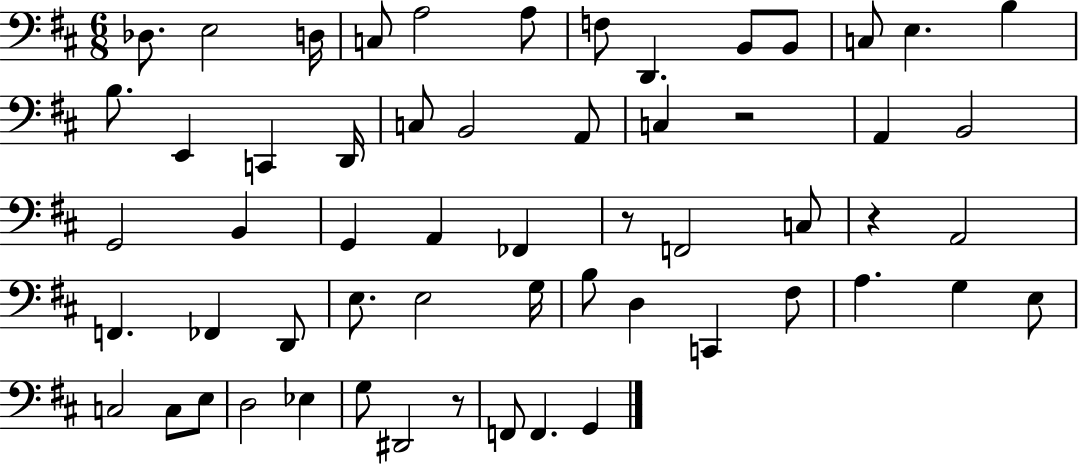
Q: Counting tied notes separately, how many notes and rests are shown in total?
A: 58